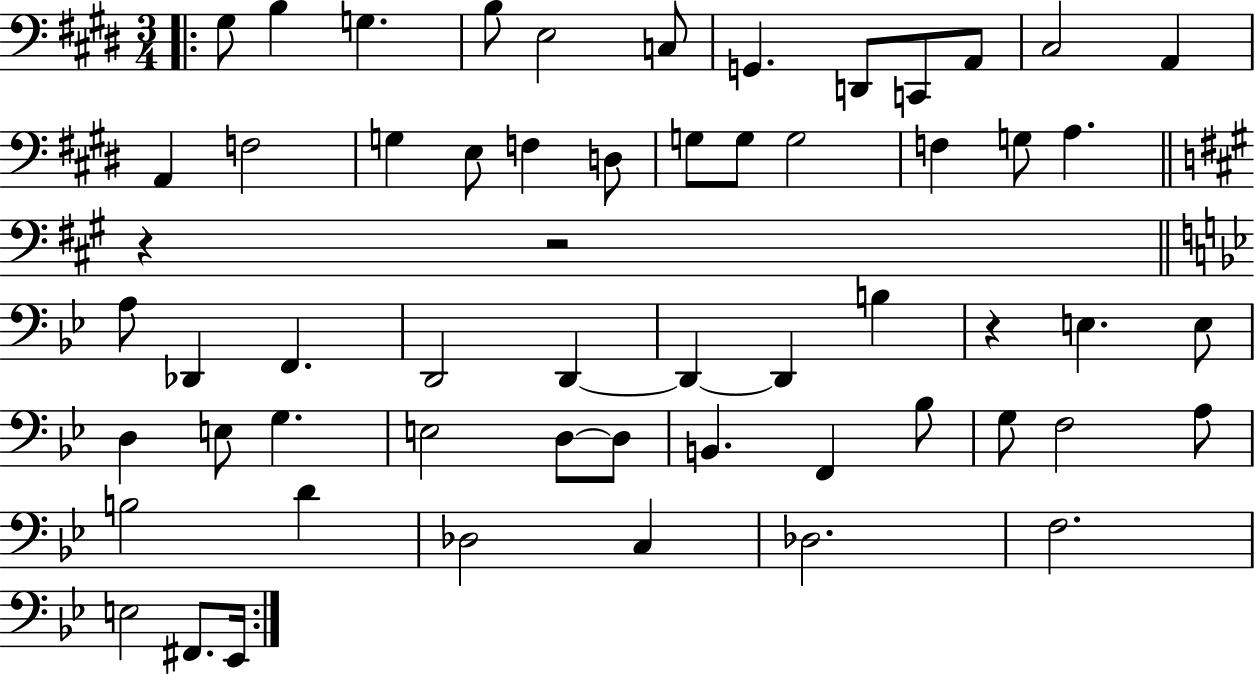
X:1
T:
M:3/4
L:1/8
K:E clef=bass
|: G, B,2 =G,3 | B, E,4 =C, | =G,,3 =D,, =C,, A,, | C,4 A,,2 |
A,,2 =F,4 | =G,2 E, =F,2 =D, | =G, =G, =G,4 | =F,2 =G, A,3 ||
K:A clef=bass
z2 z4 ||
K:Bb clef=bass
A, _D,,2 F,,3 | D,,4 D,,2- | D,,2- D,,2 =B,2 | z2 =E,3 =E, |
D,2 =E, G,3 | =E,4 D,- D, | =B,,3 F,,2 _B, | G, F,4 A, |
=B,4 D2 | _D,4 C,2 | _D,6 | F,6 |
=E,4 ^F,,3/2 _E,,/2 :|